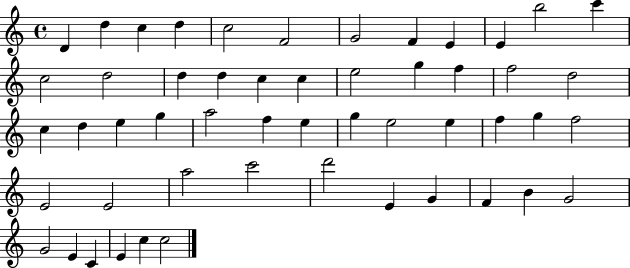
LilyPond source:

{
  \clef treble
  \time 4/4
  \defaultTimeSignature
  \key c \major
  d'4 d''4 c''4 d''4 | c''2 f'2 | g'2 f'4 e'4 | e'4 b''2 c'''4 | \break c''2 d''2 | d''4 d''4 c''4 c''4 | e''2 g''4 f''4 | f''2 d''2 | \break c''4 d''4 e''4 g''4 | a''2 f''4 e''4 | g''4 e''2 e''4 | f''4 g''4 f''2 | \break e'2 e'2 | a''2 c'''2 | d'''2 e'4 g'4 | f'4 b'4 g'2 | \break g'2 e'4 c'4 | e'4 c''4 c''2 | \bar "|."
}